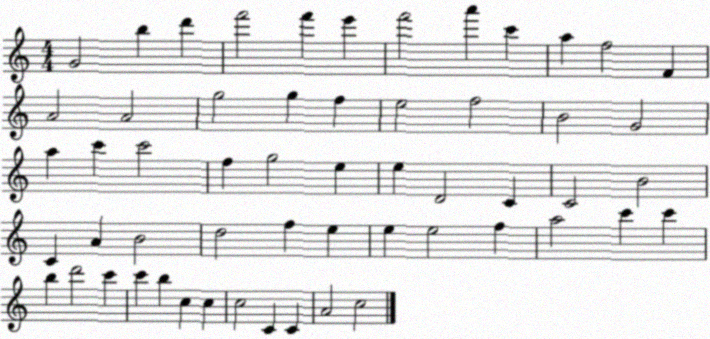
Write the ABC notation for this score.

X:1
T:
M:4/4
L:1/8
K:C
G4 b2 d'2 | f'4 f'2 e'2 | f'4 a'2 c'2 | a2 f4 F2 |
A4 A4 | g4 g2 f2 | e4 f4 | B4 G4 |
a2 c'2 c'4 | f2 g4 e2 | e2 D4 C2 | C4 B4 |
C2 A2 B4 | d4 f2 e2 | e2 e4 f2 | a4 c'2 c'2 |
b2 d'4 c'2 | c'2 b2 c2 c2 | c4 C2 C2 | A4 c4 |]